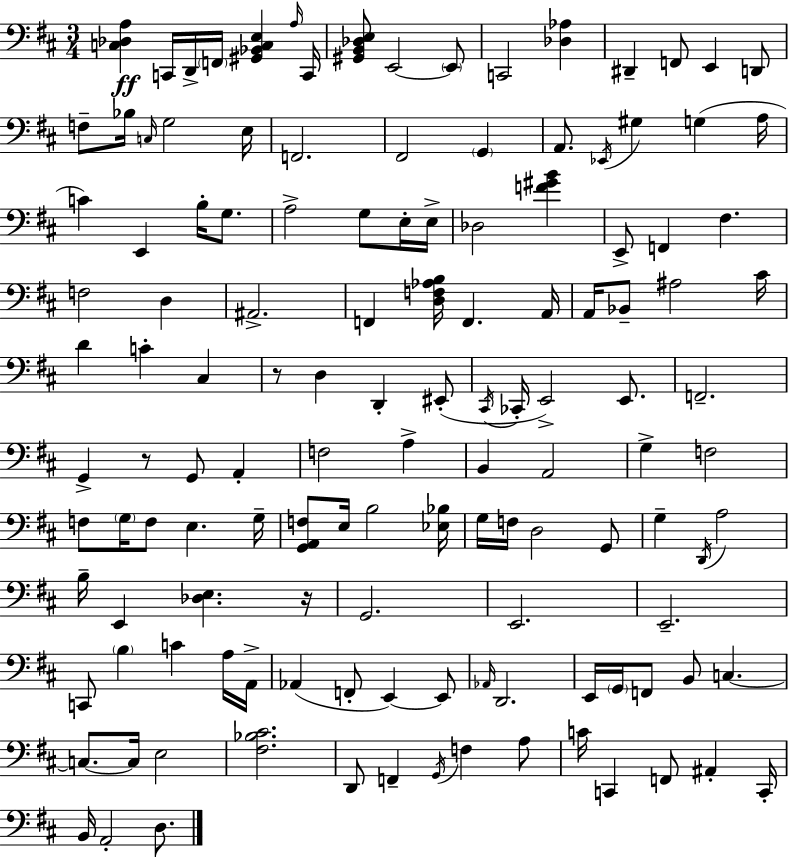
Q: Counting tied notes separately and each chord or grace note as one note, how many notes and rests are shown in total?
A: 131